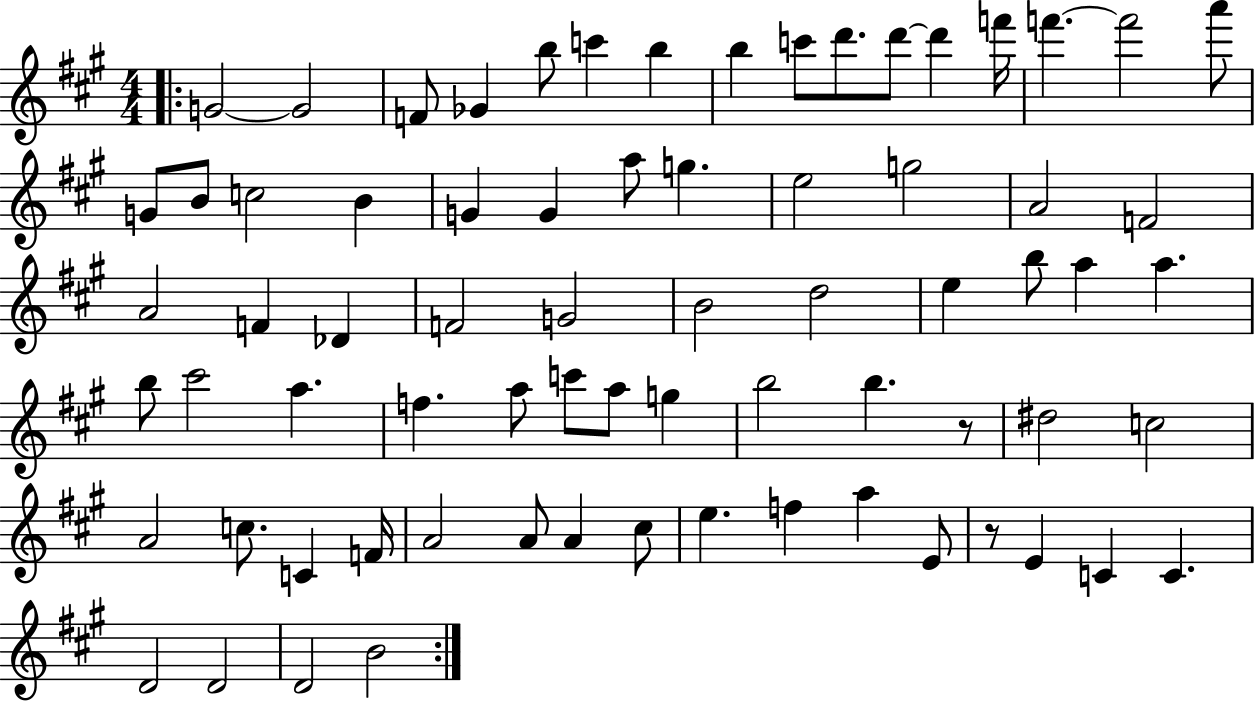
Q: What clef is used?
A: treble